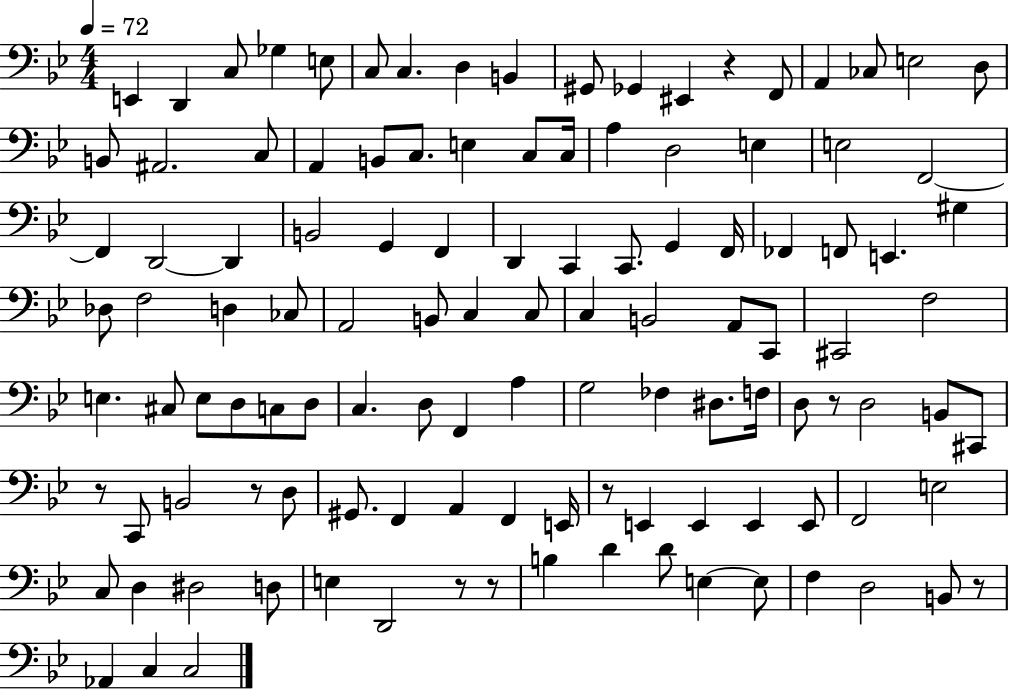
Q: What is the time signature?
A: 4/4